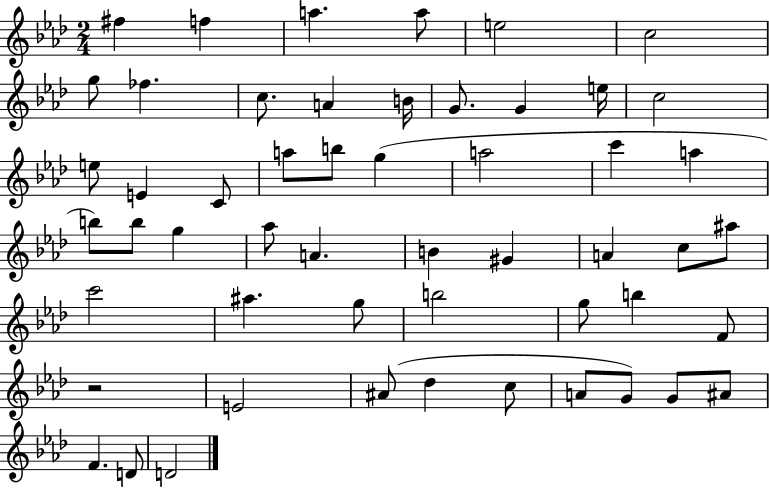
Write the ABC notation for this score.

X:1
T:
M:2/4
L:1/8
K:Ab
^f2 =f2 | =a3 =a | =e4 | c4 |
g _f3 | c3/2 =A2 =B/2 | G3/2 G2 =e/2 | c4 |
=e =E2 C | =a =b (g2 | =a4 | c'2 =a2 |
=b) =b g2 | a =A3 | =B2 ^G2 | =A2 c ^a |
c'4 | ^a3 g | =b4 | g =b2 F |
z4 | =E4 | (^A d2 c | =A G) G ^A |
F3 =D | =D4 |]